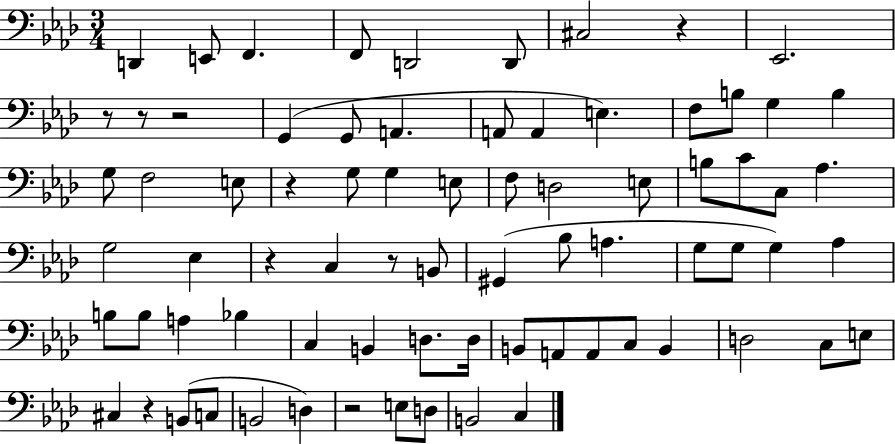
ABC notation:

X:1
T:
M:3/4
L:1/8
K:Ab clef=bass
=D,,2 =E,, F,,3 | F,, =D,,4 =D,, | ^C,4 z2 | E,,6 |
z z z4 | (G,,2 G,, =A,,3 | =A,, =A,,2 =E,3) | F, =B, G,2 =B,2 |
G, F,4 =E, | z2 G, G,2 =E, | F, =D,4 =E, | =B, C C, A,3 |
G,4 E,2 | z2 C,2 z =B,, | (^G,,2 B, =A,3 | G, G, G,2) A,2 |
=B, =B, =A,2 _B,2 | C,2 =B,,2 =D,3/2 =D,/2 | =B,, =A,, =A,, C, =B,,2 | =D,4 C, =E, |
^C,2 z2 (=B,, =C, | =B,,4 =D,2) | z4 =E, =D, | =B,,4 C,2 |]